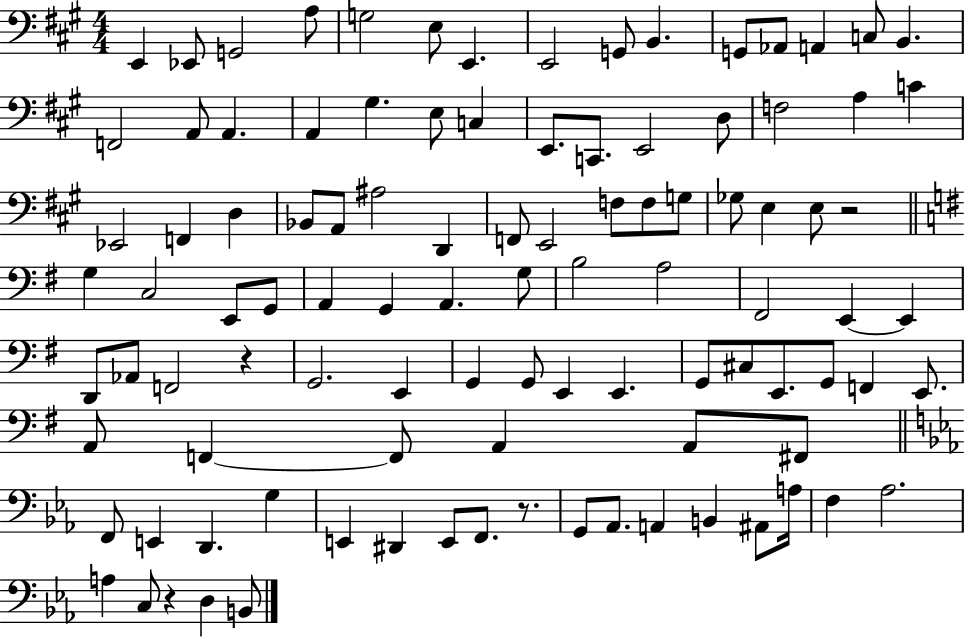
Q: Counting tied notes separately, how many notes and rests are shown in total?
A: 102